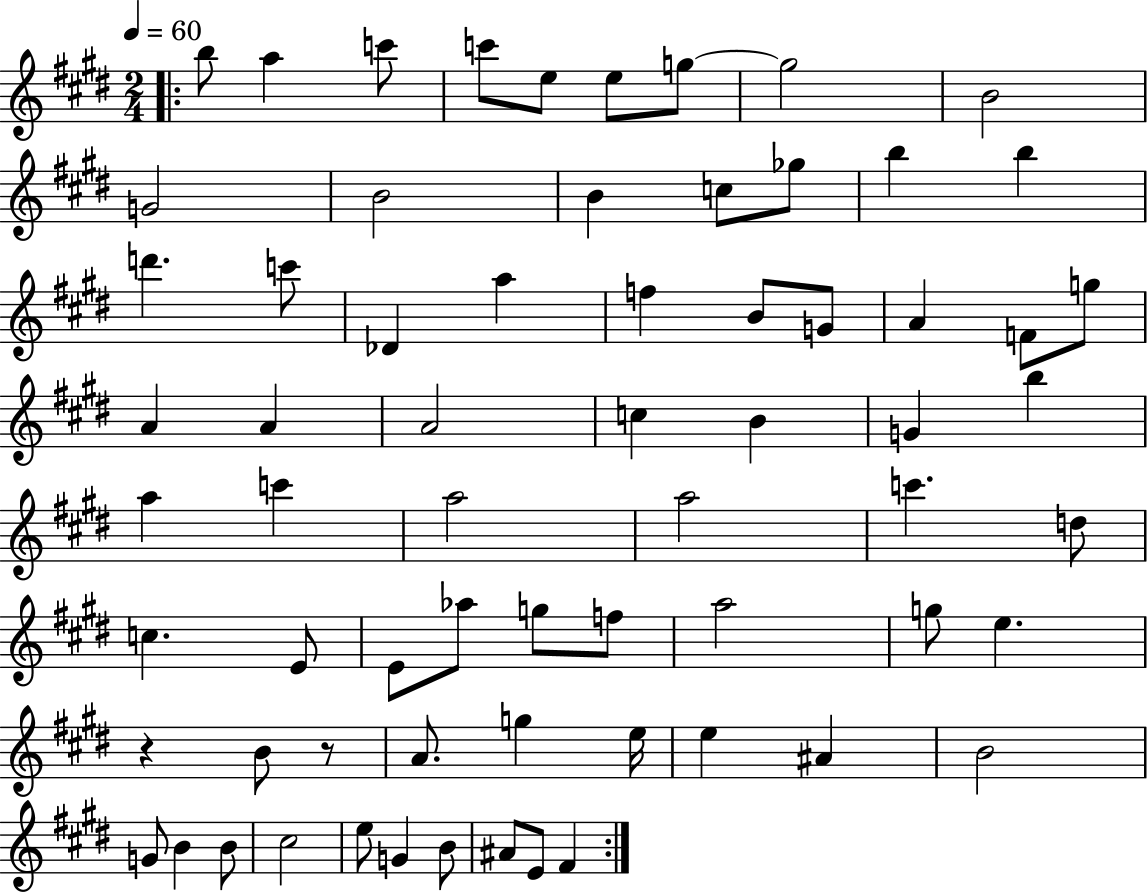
X:1
T:
M:2/4
L:1/8
Q:1/4=60
K:E
|: b a2 =c' | =c' e e =g- | =g4 | B4 |
=G4 | B4 | B2 =c _g | b2 b2 |
=d'3 =c' | _D2 a2 | =f2 B =G | A2 =F =g |
A2 A2 | A4 | =c2 B2 | =G2 b2 |
a2 =c'2 | a4 | a4 | =c'3 =d |
=c3 E | E _a =g =f | a4 | =g e3 |
z2 B z | A3/2 =g2 e/2 | e2 ^A2 | B4 |
=G B2 B | c4 | e =G2 B | ^A E F2 :|